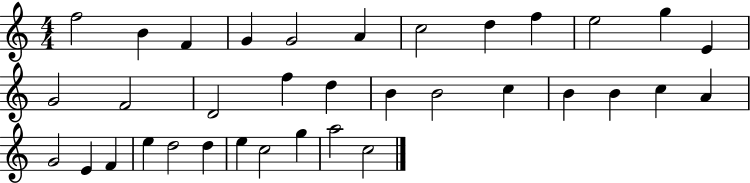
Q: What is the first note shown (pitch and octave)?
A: F5